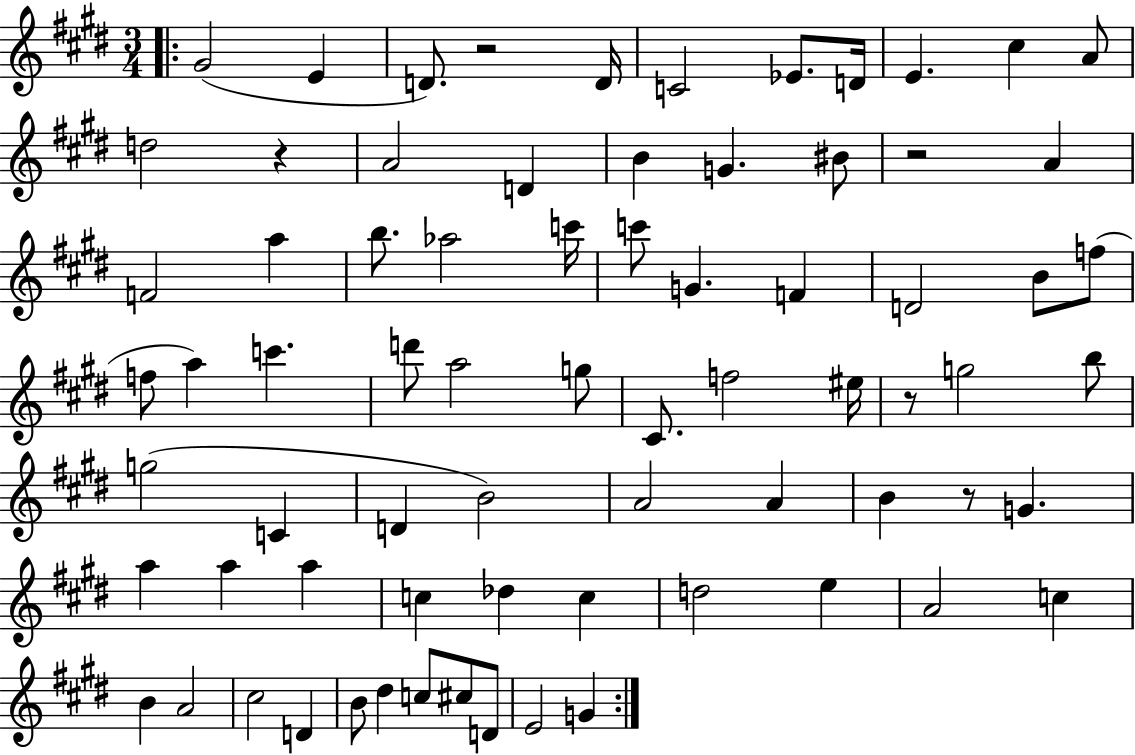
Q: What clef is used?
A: treble